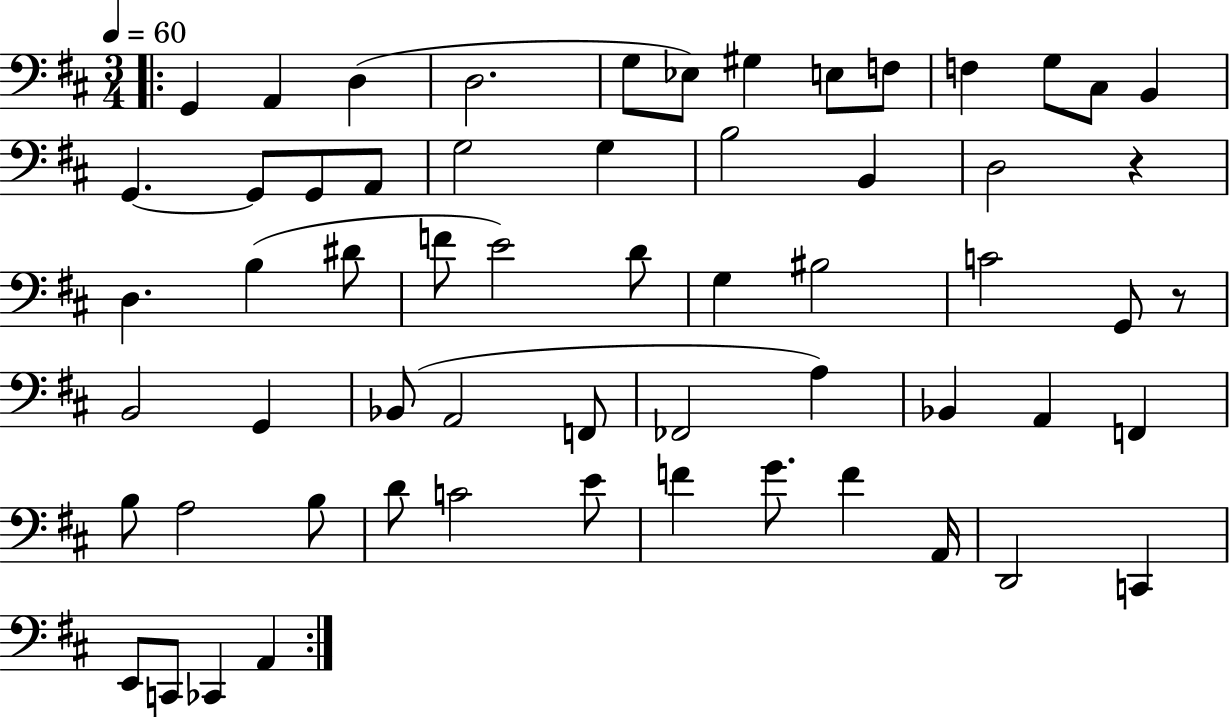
G2/q A2/q D3/q D3/h. G3/e Eb3/e G#3/q E3/e F3/e F3/q G3/e C#3/e B2/q G2/q. G2/e G2/e A2/e G3/h G3/q B3/h B2/q D3/h R/q D3/q. B3/q D#4/e F4/e E4/h D4/e G3/q B#3/h C4/h G2/e R/e B2/h G2/q Bb2/e A2/h F2/e Fb2/h A3/q Bb2/q A2/q F2/q B3/e A3/h B3/e D4/e C4/h E4/e F4/q G4/e. F4/q A2/s D2/h C2/q E2/e C2/e Cb2/q A2/q